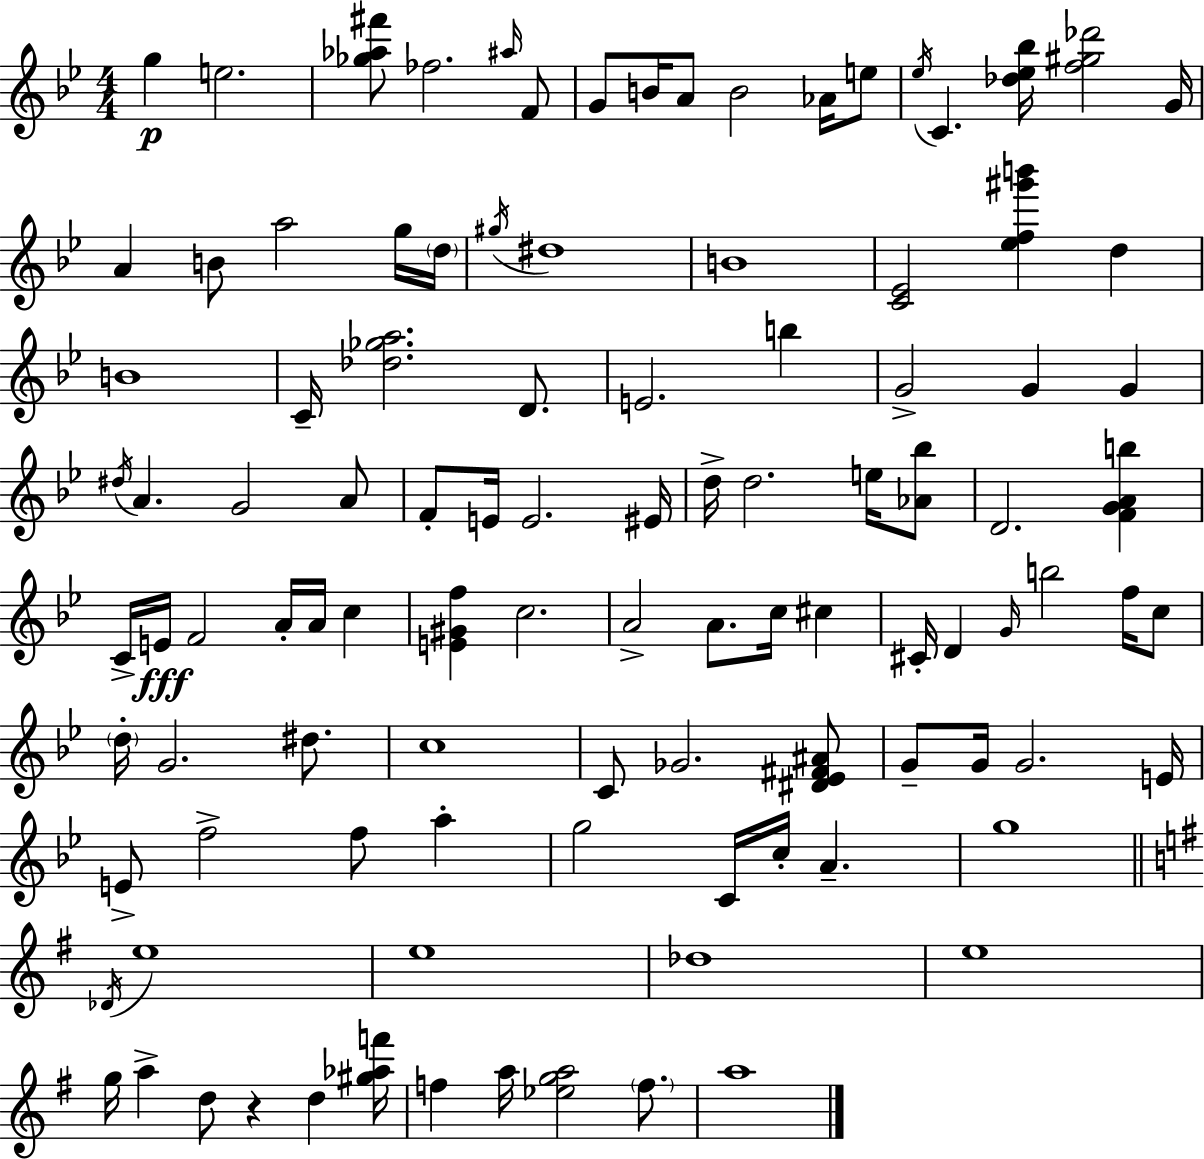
G5/q E5/h. [Gb5,Ab5,F#6]/e Fb5/h. {A#5/s} F4/e G4/e B4/s A4/e B4/h Ab4/s E5/e {Eb5/s} C4/q. [Db5,Eb5,Bb5]/s [F5,G#5,Db6]/h G4/s A4/q B4/e A5/h G5/s D5/s {G#5/s} D#5/w B4/w [C4,Eb4]/h [Eb5,F5,G#6,B6]/q D5/q B4/w C4/s [Db5,Gb5,A5]/h. D4/e. E4/h. B5/q G4/h G4/q G4/q {D#5/s} A4/q. G4/h A4/e F4/e E4/s E4/h. E#4/s D5/s D5/h. E5/s [Ab4,Bb5]/e D4/h. [F4,G4,A4,B5]/q C4/s E4/s F4/h A4/s A4/s C5/q [E4,G#4,F5]/q C5/h. A4/h A4/e. C5/s C#5/q C#4/s D4/q {G4/s} B5/h F5/s C5/e D5/s G4/h. D#5/e. C5/w C4/e Gb4/h. [D#4,Eb4,F#4,A#4]/e G4/e G4/s G4/h. E4/s E4/e F5/h F5/e A5/q G5/h C4/s C5/s A4/q. G5/w {Db4/s} E5/w E5/w Db5/w E5/w G5/s A5/q D5/e R/q D5/q [G#5,Ab5,F6]/s F5/q A5/s [Eb5,G5,A5]/h F5/e. A5/w